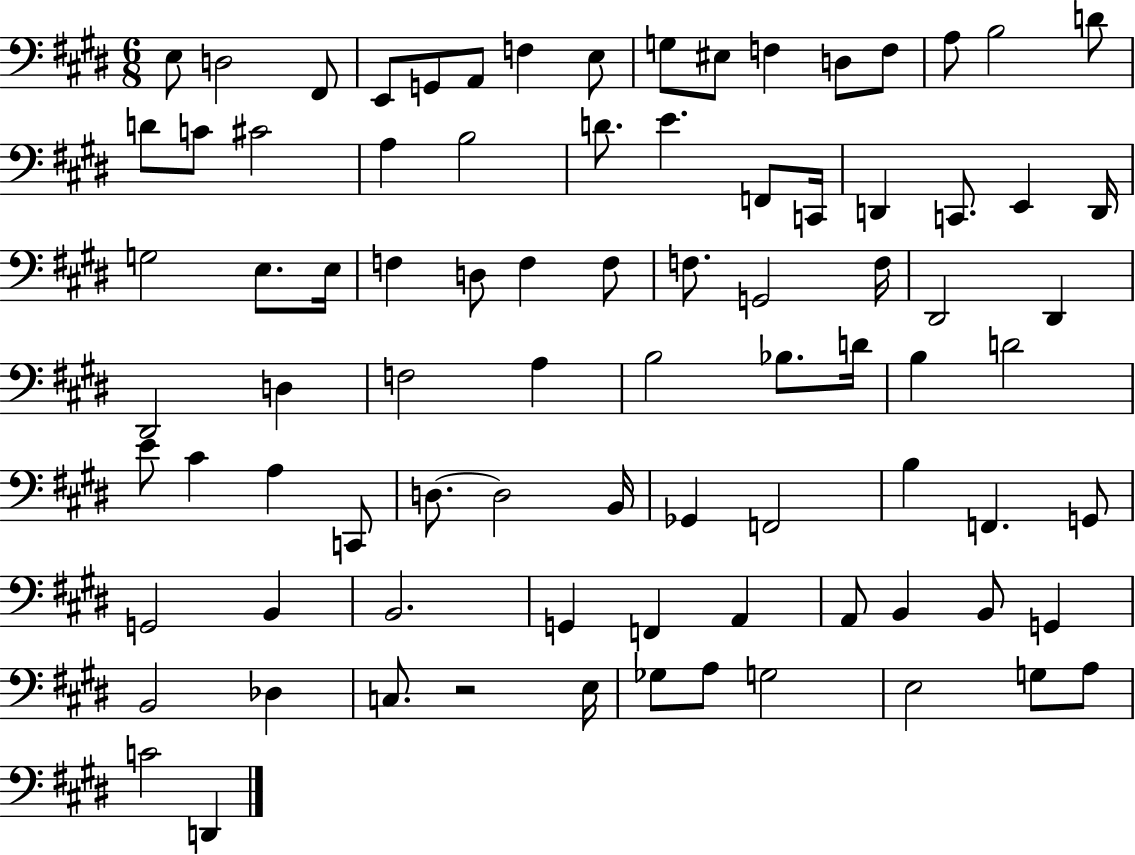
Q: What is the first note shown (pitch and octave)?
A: E3